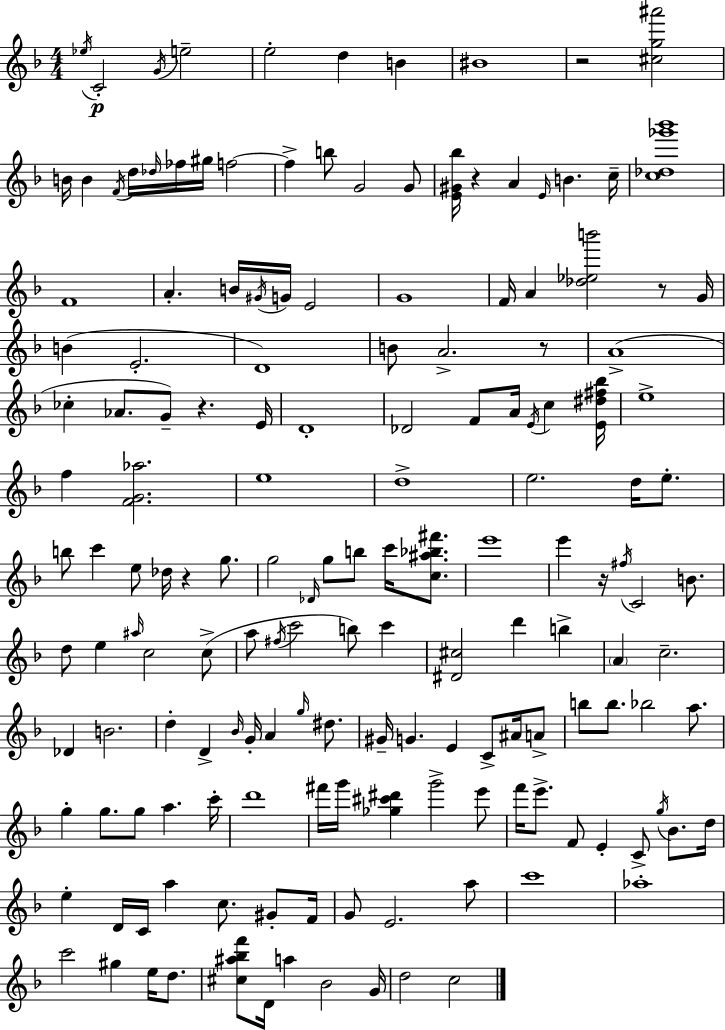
{
  \clef treble
  \numericTimeSignature
  \time 4/4
  \key f \major
  \acciaccatura { ees''16 }\p c'2-. \acciaccatura { g'16 } e''2-- | e''2-. d''4 b'4 | bis'1 | r2 <cis'' g'' ais'''>2 | \break b'16 b'4 \acciaccatura { f'16 } d''16 \grace { des''16 } fes''16 gis''16 f''2~ | f''4-> b''8 g'2 g'8 | <e' gis' bes''>16 r4 a'4 \grace { e'16 } b'4. c''16-- | <c'' des'' ges''' bes'''>1 | \break f'1 | a'4.-. b'16 \acciaccatura { gis'16 } g'16 e'2 | g'1 | f'16 a'4 <des'' ees'' b'''>2 r8 g'16 | \break b'4( e'2.-. | d'1) | b'8 a'2.-> r8 | a'1->( | \break ces''4-. aes'8. g'8--) r4. e'16 | d'1-. | des'2 f'8 a'16 \acciaccatura { e'16 } c''4 <e' dis'' fis'' bes''>16 | e''1-> | \break f''4 <f' g' aes''>2. | e''1 | d''1-> | e''2. d''16 e''8.-. | \break b''8 c'''4 e''8 des''16 r4 g''8. | g''2 \grace { des'16 } g''8 b''8 c'''16 <c'' ais'' bes'' fis'''>8. | e'''1 | e'''4 r16 \acciaccatura { fis''16 } c'2 b'8. | \break d''8 e''4 \grace { ais''16 } c''2 c''8->( | a''8 \acciaccatura { fis''16 } c'''2 b''8) c'''4 | <dis' cis''>2 d'''4 b''4-> | \parenthesize a'4 c''2.-- | \break des'4 b'2. | d''4-. d'4-> \grace { bes'16 } g'16-. a'4 \grace { g''16 } dis''8. | gis'16-- g'4. e'4 c'8-> ais'16 a'8-> | b''8 b''8. bes''2 a''8. | \break g''4-. g''8. g''8 a''4. c'''16-. | d'''1 | fis'''16 g'''16 <ges'' cis''' dis'''>4 g'''2-> e'''8 | f'''16 e'''8.-> f'8 e'4-. c'8-> \acciaccatura { g''16 } bes'8. d''16 | \break e''4-. d'16 c'16 a''4 c''8. gis'8-. f'16 | g'8 e'2. a''8 | c'''1 | aes''1-. | \break c'''2 gis''4 e''16 d''8. | <cis'' ais'' bes'' f'''>8 d'16 a''4 bes'2 g'16 | d''2 c''2 | \bar "|."
}